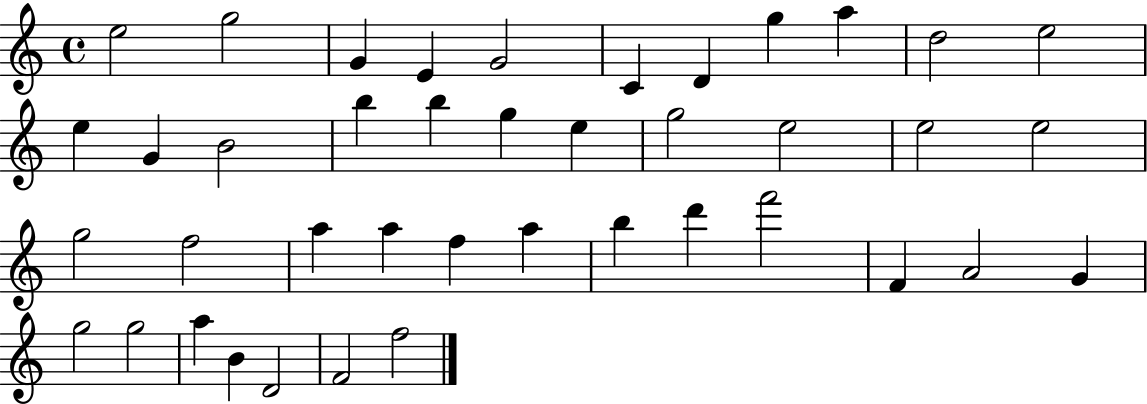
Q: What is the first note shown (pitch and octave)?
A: E5